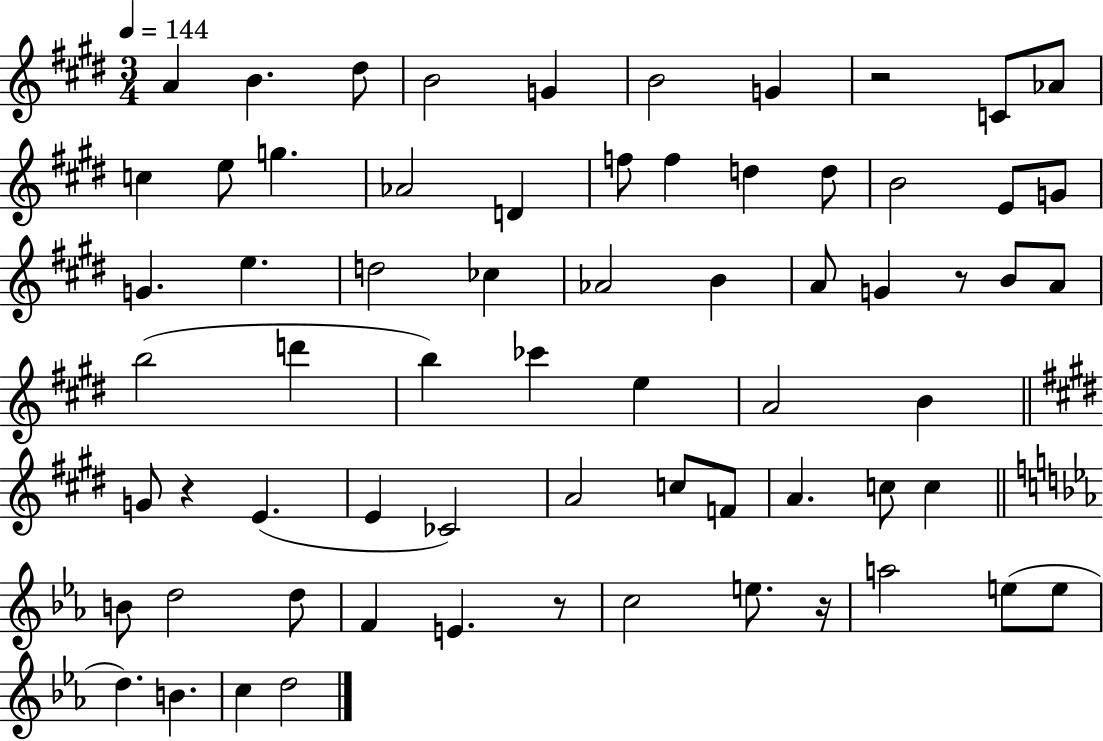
A4/q B4/q. D#5/e B4/h G4/q B4/h G4/q R/h C4/e Ab4/e C5/q E5/e G5/q. Ab4/h D4/q F5/e F5/q D5/q D5/e B4/h E4/e G4/e G4/q. E5/q. D5/h Cb5/q Ab4/h B4/q A4/e G4/q R/e B4/e A4/e B5/h D6/q B5/q Cb6/q E5/q A4/h B4/q G4/e R/q E4/q. E4/q Cb4/h A4/h C5/e F4/e A4/q. C5/e C5/q B4/e D5/h D5/e F4/q E4/q. R/e C5/h E5/e. R/s A5/h E5/e E5/e D5/q. B4/q. C5/q D5/h